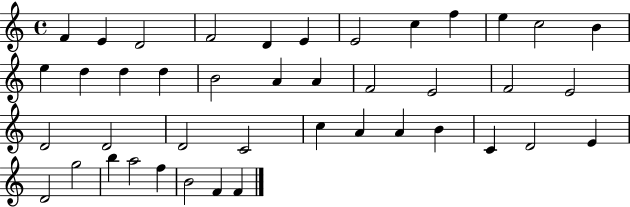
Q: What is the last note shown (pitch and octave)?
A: F4